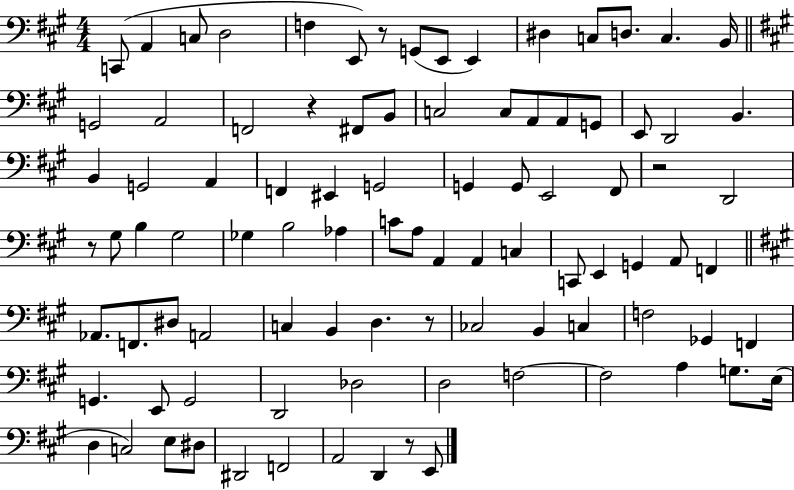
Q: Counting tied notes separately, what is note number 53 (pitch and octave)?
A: A2